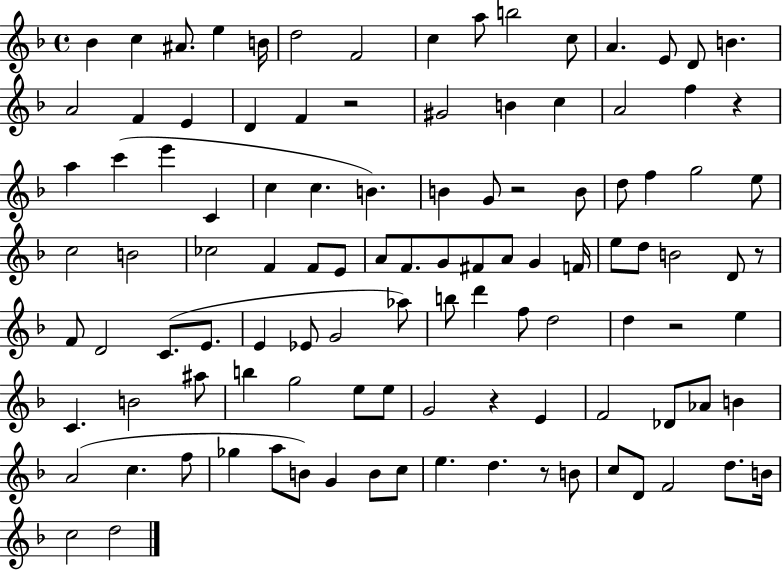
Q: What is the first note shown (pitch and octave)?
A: Bb4